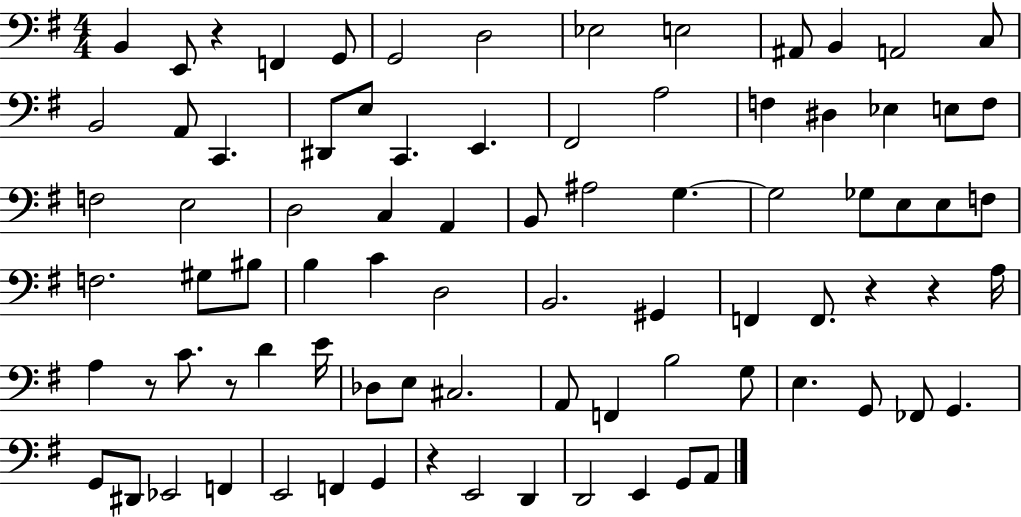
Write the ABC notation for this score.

X:1
T:
M:4/4
L:1/8
K:G clef=bass
B,,2 E,, z2 =F,,2 G,, | G,,4 D,4 | _E,4 =E,4 | ^A,, B,,2 =A,,4 C, |
B,,4 A,, C,,3 | ^D,, E, C,,3 E,,3 | F,,4 A,4 | =F,2 ^D,2 _E,2 =E, =F, |
=F,4 E,4 | D,4 C,2 A,,2 | B,, ^A,4 G,3- | G,4 _G, E, E, =F, |
=F,6 ^G, ^B, | B,2 C2 D,4 | B,,6 ^G,,2 | =F,,2 =F,,3/2 z2 z2 A,/2 |
A,2 z C3/2 z D2 E/2 | _D, E, ^C,6 | A,, =F,,2 B,4 G, | E,3 G,, _F,, G,,3 |
G,, ^D,, _E,,4 =F,,2 | E,,4 =F,,2 G,,2 | z2 E,,4 D,,2 | D,,4 E,,2 G,, A,, |]